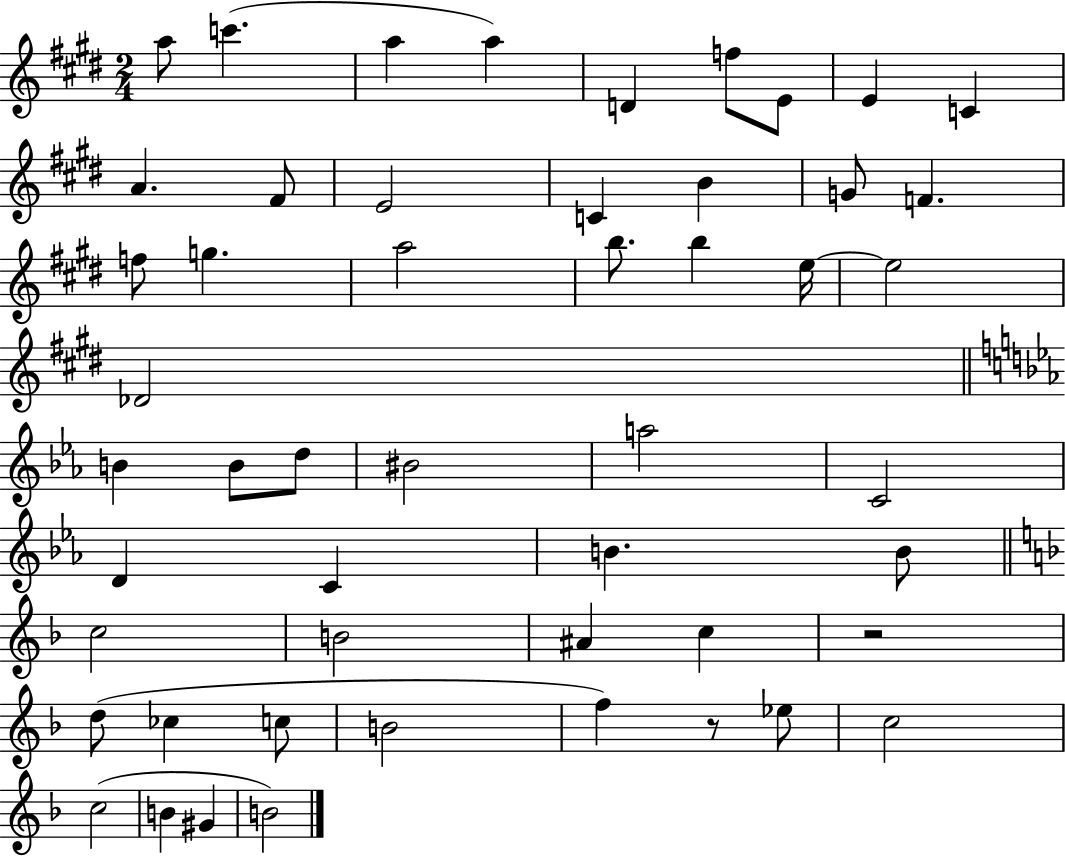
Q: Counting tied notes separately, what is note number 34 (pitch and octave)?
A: B4